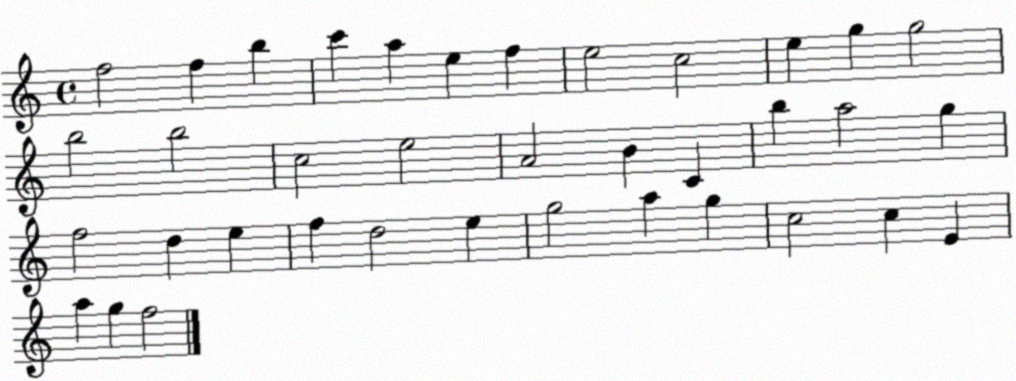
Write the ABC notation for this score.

X:1
T:
M:C
L:1/8
K:C
f4 f2 b2 | c'2 a2 e2 f2 | e4 c4 | e2 g2 g4 |
b4 b4 | c4 e4 | A4 B2 C2 | b2 a4 g2 |
f4 d2 e2 | f2 d4 e2 | g4 a2 g2 | c4 c2 E2 |
a2 g2 f4 |]